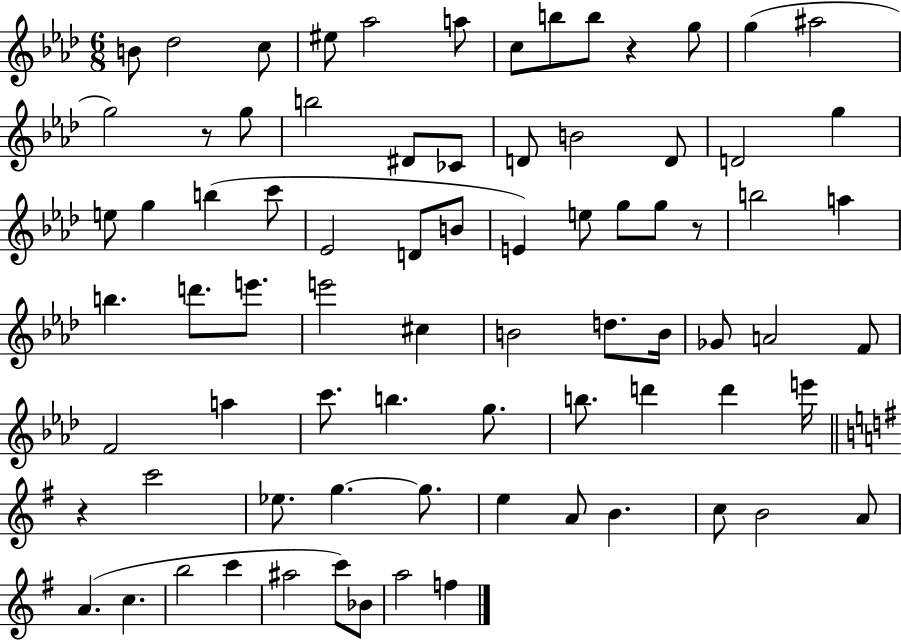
B4/e Db5/h C5/e E#5/e Ab5/h A5/e C5/e B5/e B5/e R/q G5/e G5/q A#5/h G5/h R/e G5/e B5/h D#4/e Cb4/e D4/e B4/h D4/e D4/h G5/q E5/e G5/q B5/q C6/e Eb4/h D4/e B4/e E4/q E5/e G5/e G5/e R/e B5/h A5/q B5/q. D6/e. E6/e. E6/h C#5/q B4/h D5/e. B4/s Gb4/e A4/h F4/e F4/h A5/q C6/e. B5/q. G5/e. B5/e. D6/q D6/q E6/s R/q C6/h Eb5/e. G5/q. G5/e. E5/q A4/e B4/q. C5/e B4/h A4/e A4/q. C5/q. B5/h C6/q A#5/h C6/e Bb4/e A5/h F5/q